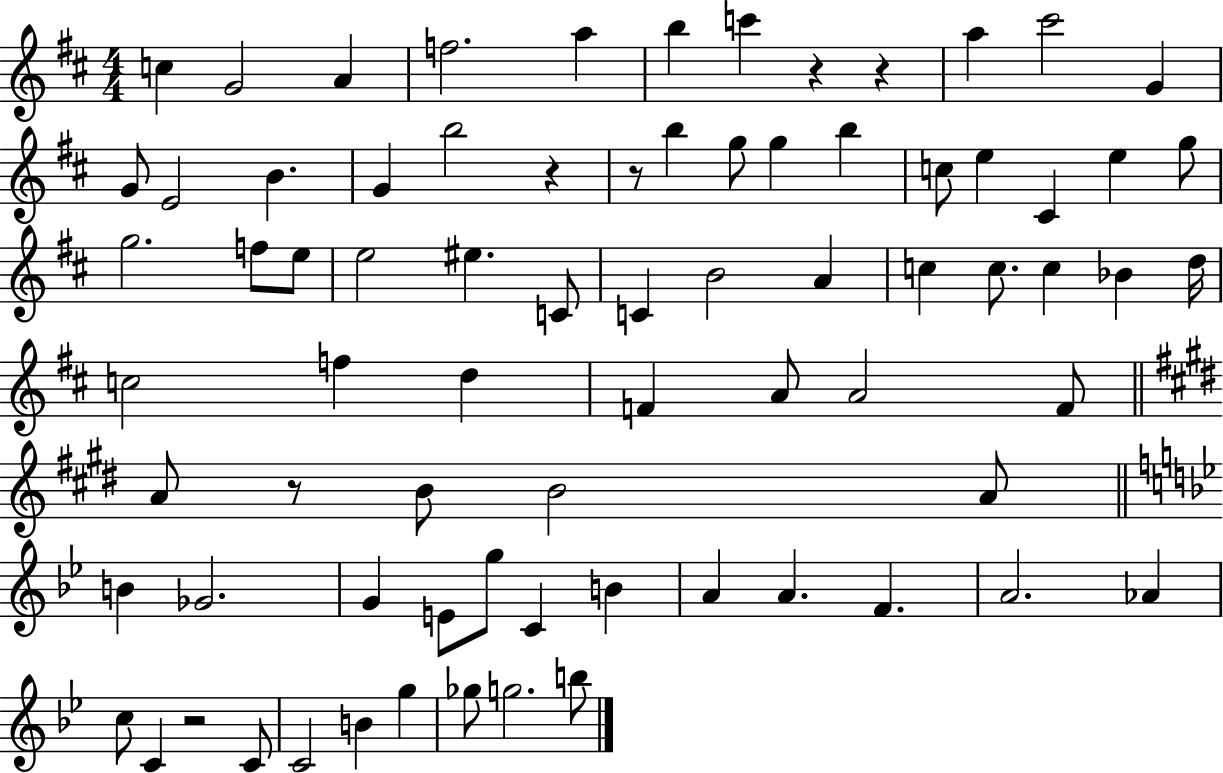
X:1
T:
M:4/4
L:1/8
K:D
=c2 G4 A2 | =f6 a2 | b2 =c'2 z2 z2 | a2 c'4 G2 |
G E4 B3 | G2 b4 z2 | z b2 g g2 b2 | =c e2 ^C2 e2 g |
g6 =f e | e4 ^e3 =C | =C2 B4 A2 | =c2 =c3/2 =c2 _B2 d/2 |
=c4 =f2 d2 | =F2 A A4 =F ||
K:E
A z B B4 A ||
K:Bb
=B2 _G6 | G2 =E g C2 =B2 | A2 A3 F3 | A6 _A2 |
c C2 z4 C | C4 =B2 g2 | _g =g6 =b |]